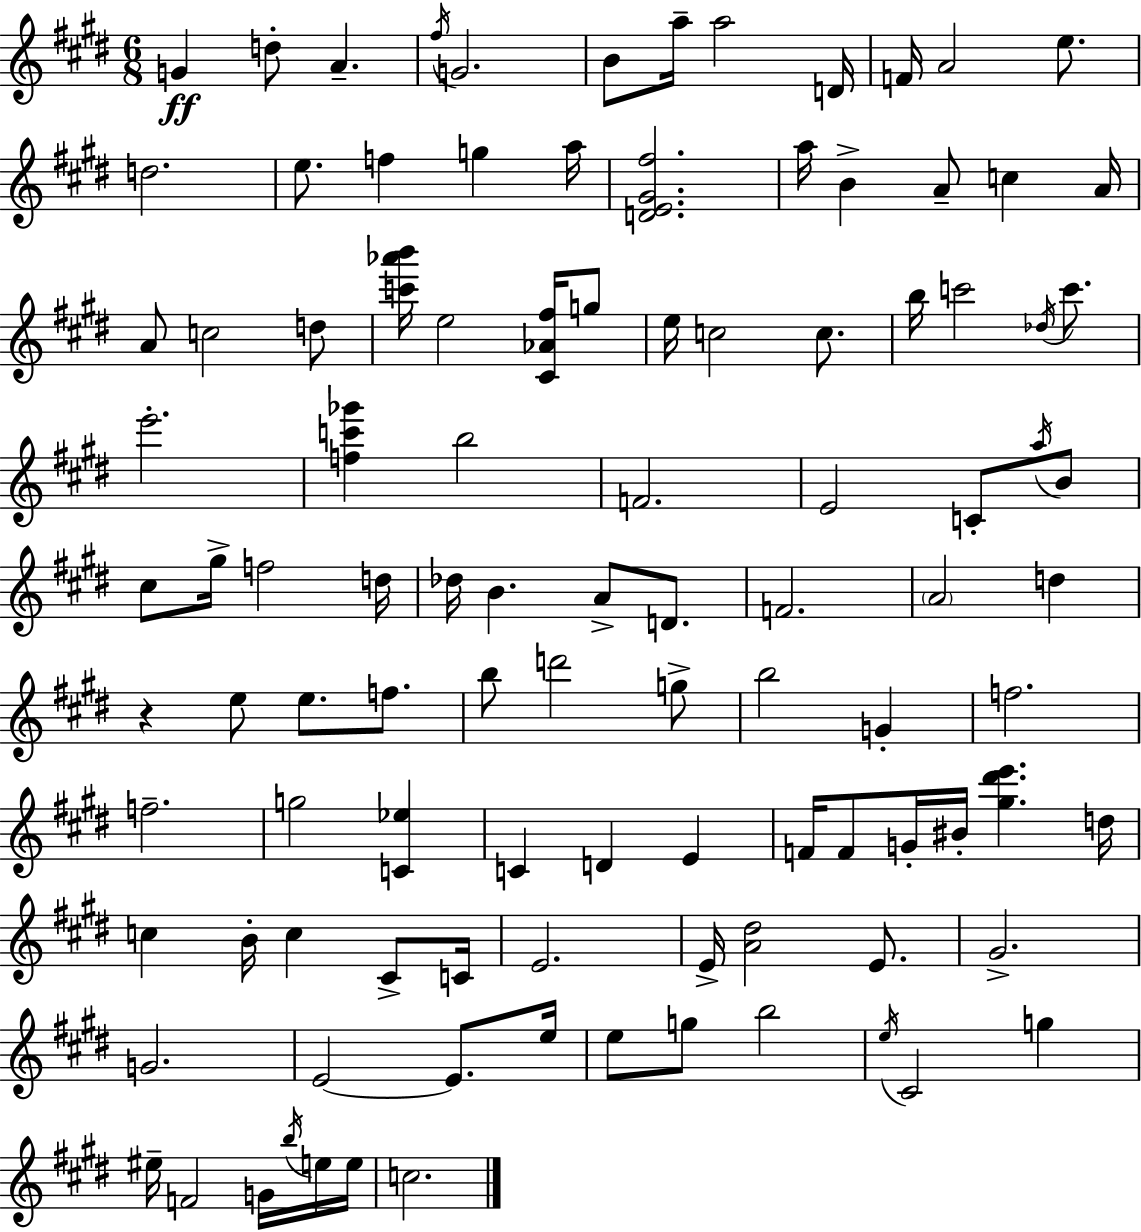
G4/q D5/e A4/q. {F#5/s} G4/h. B4/e A5/s A5/h D4/s F4/s A4/h E5/e. D5/h. E5/e. F5/q G5/q A5/s [D4,E4,G#4,F#5]/h. A5/s B4/q A4/e C5/q A4/s A4/e C5/h D5/e [C6,Ab6,B6]/s E5/h [C#4,Ab4,F#5]/s G5/e E5/s C5/h C5/e. B5/s C6/h {Db5/s} C6/e. E6/h. [F5,C6,Gb6]/q B5/h F4/h. E4/h C4/e {A5/s} B4/e C#5/e G#5/s F5/h D5/s Db5/s B4/q. A4/e D4/e. F4/h. A4/h D5/q R/q E5/e E5/e. F5/e. B5/e D6/h G5/e B5/h G4/q F5/h. F5/h. G5/h [C4,Eb5]/q C4/q D4/q E4/q F4/s F4/e G4/s B#4/s [G#5,D#6,E6]/q. D5/s C5/q B4/s C5/q C#4/e C4/s E4/h. E4/s [A4,D#5]/h E4/e. G#4/h. G4/h. E4/h E4/e. E5/s E5/e G5/e B5/h {E5/s} C#4/h G5/q E#5/s F4/h G4/s {B5/s} E5/s E5/s C5/h.